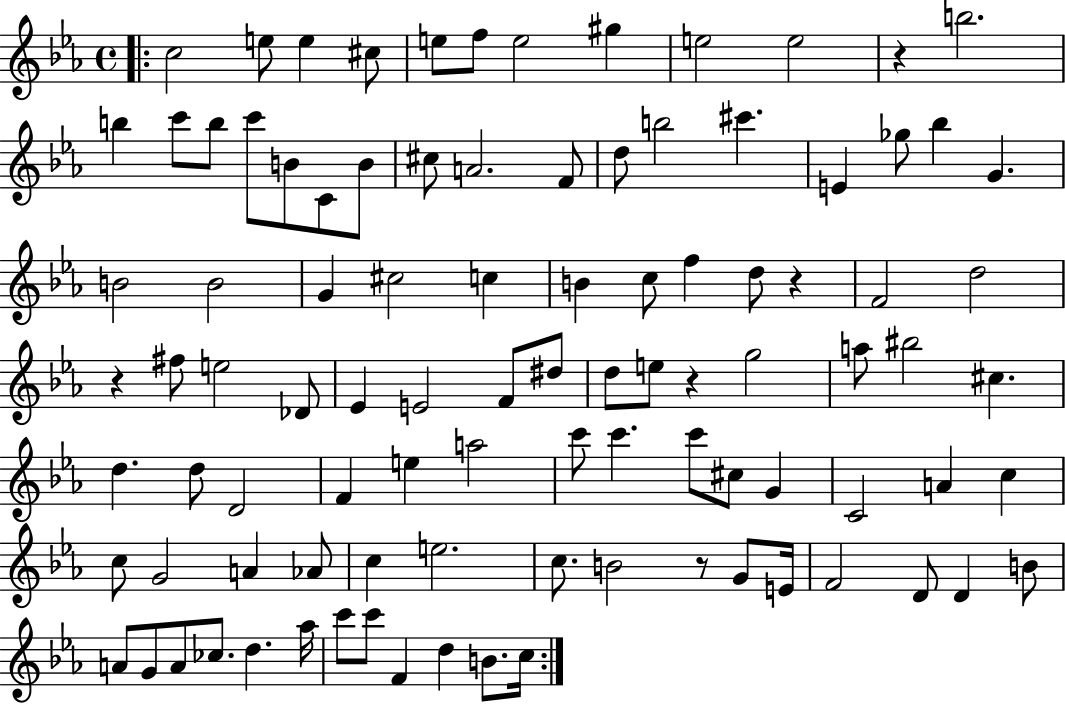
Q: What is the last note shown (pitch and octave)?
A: C5